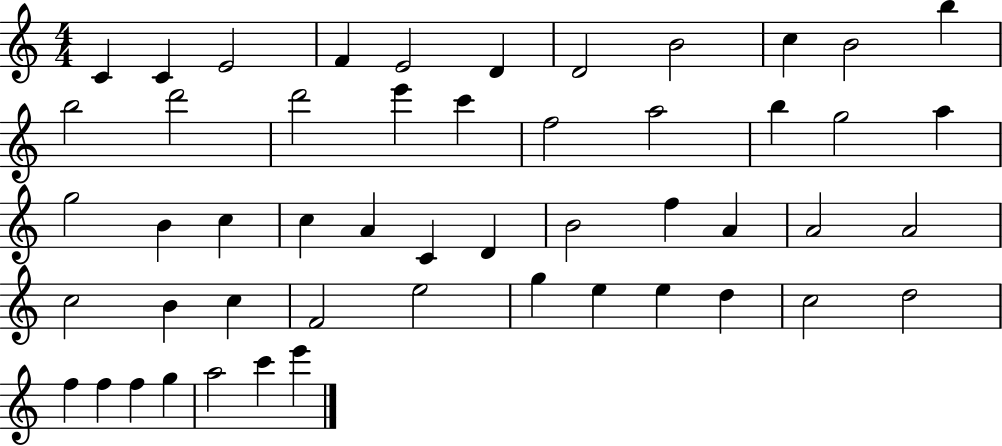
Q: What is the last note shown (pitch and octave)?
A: E6